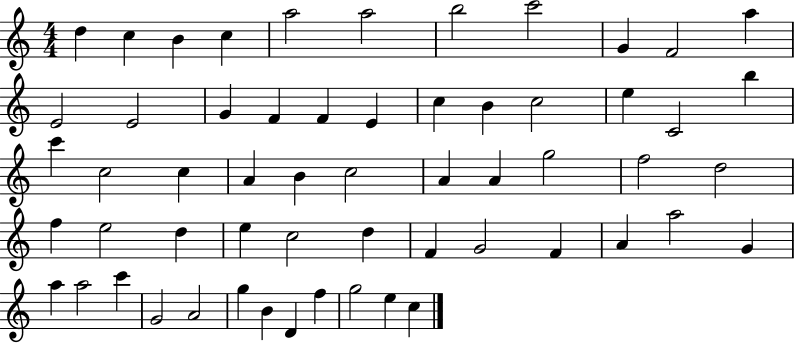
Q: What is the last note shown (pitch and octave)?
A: C5